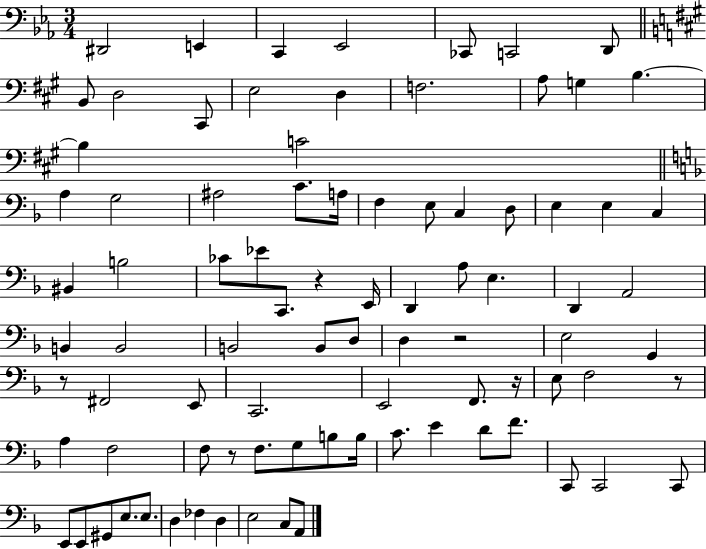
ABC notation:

X:1
T:
M:3/4
L:1/8
K:Eb clef=bass
^D,,4 =E,,2 | C,,2 E,,4 | _C,, =C,,4 D,, ||
K:A clef=bass
B,, D,4 C,, | E,4 D,2 | =F,6 | A, =G,2 B,3- |
B,2 =C4 ||
K:F clef=bass
A,2 G,4 | ^A,4 C3/2 =A,/2 | F,2 E, C,2 D, | E,2 E,2 C,2 |
^B,,2 =B,4 | _C _E =C,,3/2 z2 =E,,/2 | D,,2 A, E,3 | D,,2 A,,4 |
=B,,2 =B,,4 | =B,,4 =B,, D, | D,2 z4 | E,4 G,,2 |
z ^F,,4 E,, | C,,6 | E,,4 F,,3/2 z/2 | E, F,4 z |
A,2 F,4 | F, z F,3/2 G, =B, =B,/2 | C3/2 E2 D F3/2 | C,, C,,4 C,, |
E,, E,, ^G,, E,3/2 E,3/2 | D,2 _F,2 D,2 | E,4 C, A,, |]